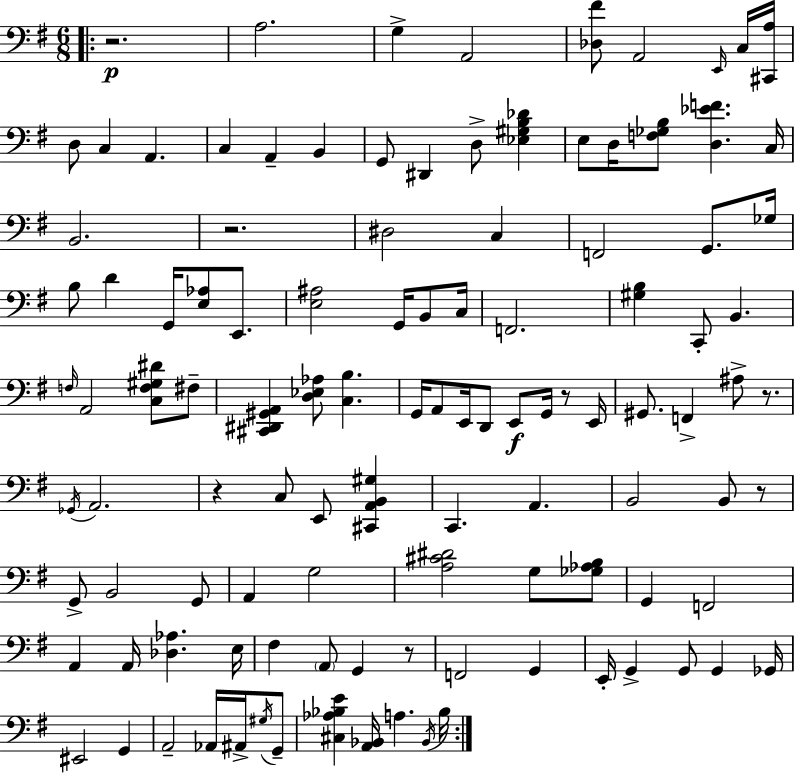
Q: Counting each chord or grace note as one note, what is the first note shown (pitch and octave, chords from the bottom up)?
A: A3